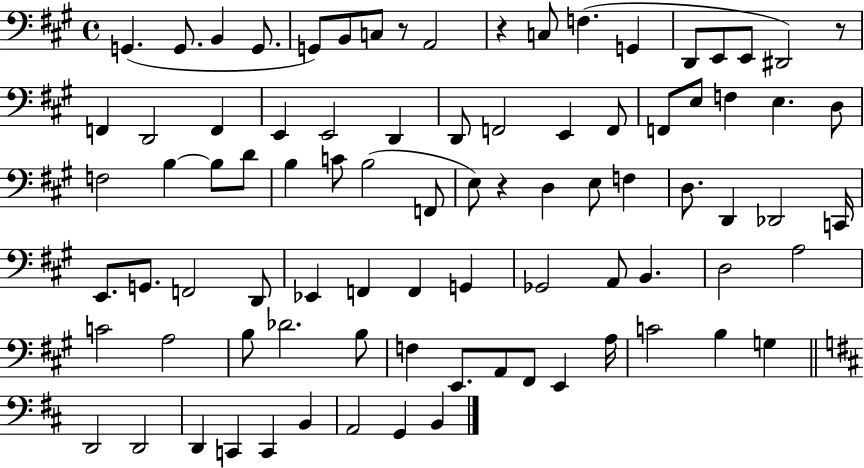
{
  \clef bass
  \time 4/4
  \defaultTimeSignature
  \key a \major
  g,4.( g,8. b,4 g,8. | g,8) b,8 c8 r8 a,2 | r4 c8 f4.( g,4 | d,8 e,8 e,8 dis,2) r8 | \break f,4 d,2 f,4 | e,4 e,2 d,4 | d,8 f,2 e,4 f,8 | f,8 e8 f4 e4. d8 | \break f2 b4~ b8 d'8 | b4 c'8 b2( f,8 | e8) r4 d4 e8 f4 | d8. d,4 des,2 c,16 | \break e,8. g,8. f,2 d,8 | ees,4 f,4 f,4 g,4 | ges,2 a,8 b,4. | d2 a2 | \break c'2 a2 | b8 des'2. b8 | f4 e,8. a,8 fis,8 e,4 a16 | c'2 b4 g4 | \break \bar "||" \break \key d \major d,2 d,2 | d,4 c,4 c,4 b,4 | a,2 g,4 b,4 | \bar "|."
}